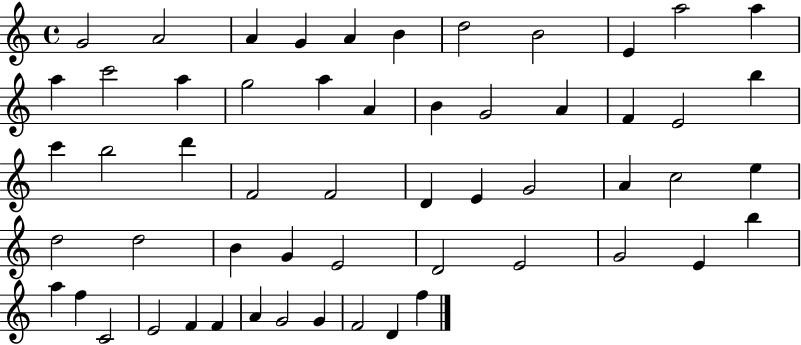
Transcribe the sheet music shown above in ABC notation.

X:1
T:
M:C
L:1/8
K:C
G4 A4 | A2 G2 A2 B2 | d4 B4 | E2 a4 a2 |
a2 c'4 a2 | g4 a2 A2 | B2 G4 A2 | F2 E4 b2 |
c'2 b4 d'2 | F4 F4 | D2 E2 G4 | A2 c4 e2 |
d4 d4 | B2 G2 E4 | D4 E4 | G4 E2 b2 |
a2 f2 C4 | E4 F2 F2 | A2 G4 G2 | F4 D2 f2 |]